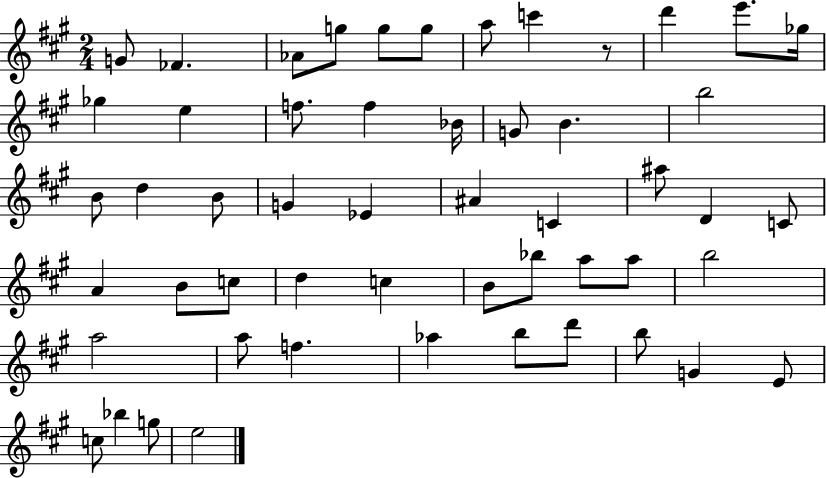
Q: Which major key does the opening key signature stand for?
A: A major